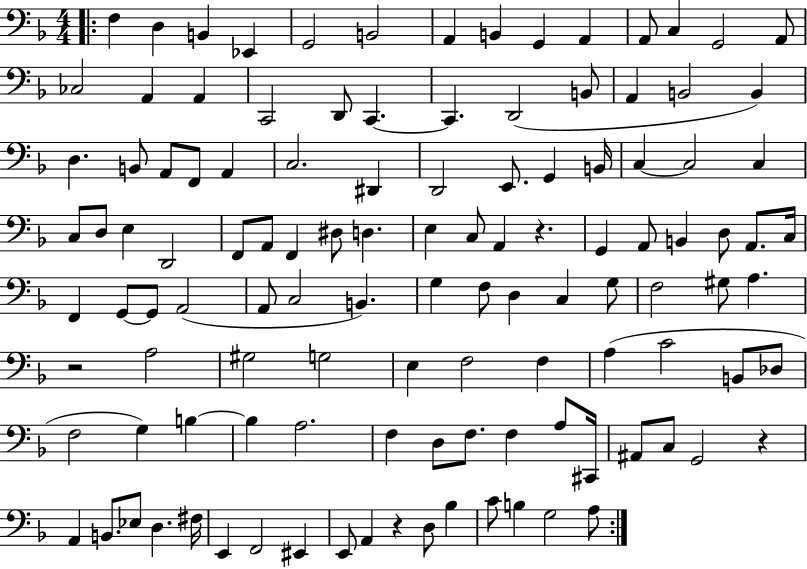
X:1
T:
M:4/4
L:1/8
K:F clef=bass
|: F,2 D,2 =B,,2 _E,,2 | G,,4 =B,,4 | A,,2 =B,,2 G,,2 A,,2 | A,, C,2 G,,4 A,, |
_C,4 A,,2 A,,2 | C,,4 D,, C,,3- | C,,3 (D,,4 =B,, | A,,2 =B,,4 =B,,2) |
D,3 =B,, A,, F,, A,,2 | C,6 ^D,,2 | D,,4 E,,3/2 G,,2 =B,,/2 | C,2- C,4 C,2 |
C, D, E,2 D,,4 | F,, A,, F,,2 ^D, =D,3 | E,2 C, A,,2 z3 | G,,2 A,, =B,,2 D, A,,3/2 C,/2 |
F,,2 G,,- G,, (A,,4 | A,, C,4 =B,,3) | G,2 F, D,2 C,2 G, | F,4 ^G, A,3 |
z4 A,4 | ^G,4 =G,4 | E,2 F,4 F,2 | (A,2 C4 =B,, _D, |
F,4 G,2) =B,2- | =B,2 A,6 | F,2 D, F,3/2 F,2 A, ^C,,/2 | ^A,, C, G,,4 z2 |
A,,2 =B,,3/2 _E, D,3 ^F,/2 | E,,2 F,,4 ^E,,2 | E,, A,,2 z2 D, B,2 | C =B,2 G,4 A, :|